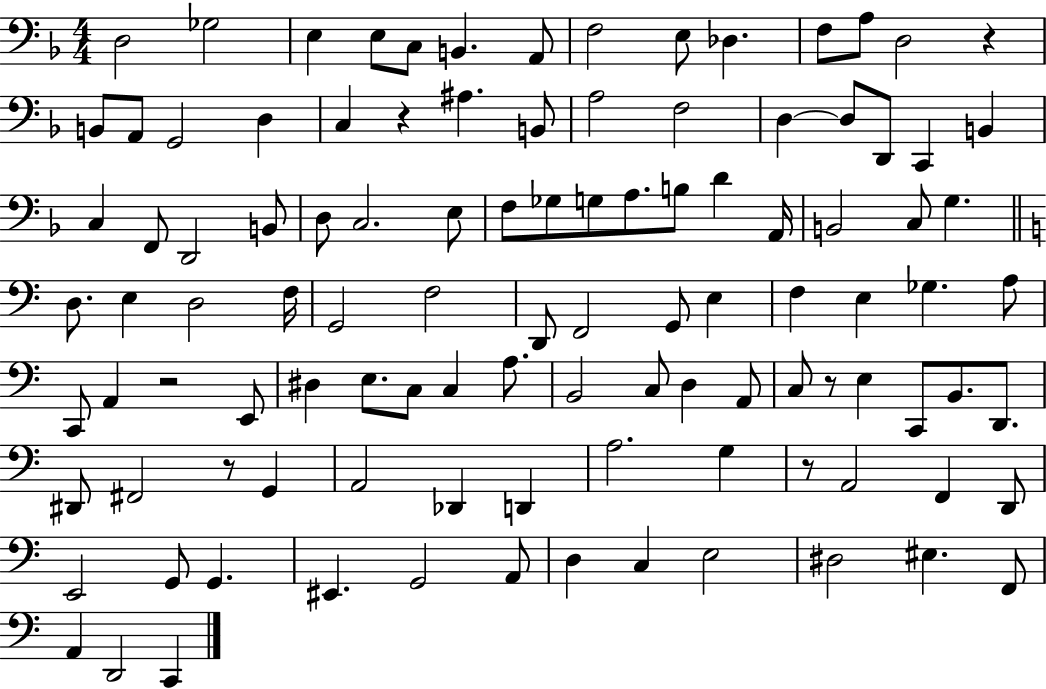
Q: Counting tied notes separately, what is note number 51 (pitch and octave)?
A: D2